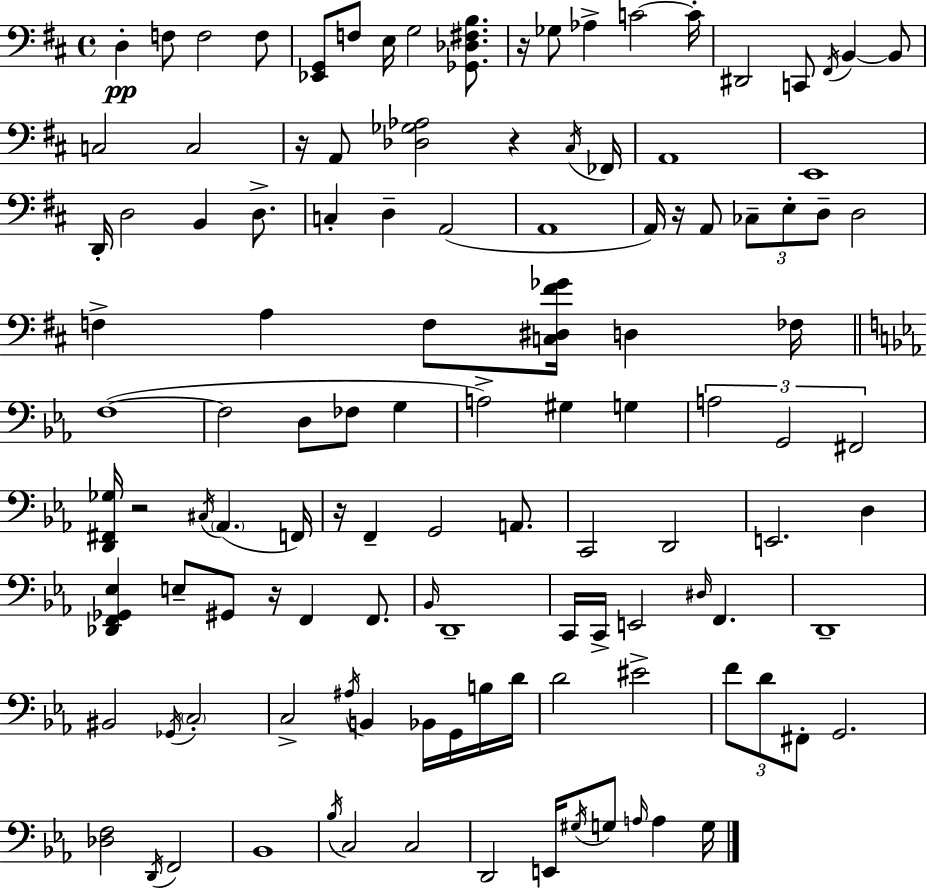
{
  \clef bass
  \time 4/4
  \defaultTimeSignature
  \key d \major
  d4-.\pp f8 f2 f8 | <ees, g,>8 f8 e16 g2 <ges, des fis b>8. | r16 ges8 aes4-> c'2~ c'16-. | dis,2 c,8 \acciaccatura { fis,16 } b,4~ b,8 | \break c2 c2 | r16 a,8 <des ges aes>2 r4 \acciaccatura { cis16 } fes,16 | a,1 | e,1 | \break d,16-. d2 b,4 d8.-> | c4-. d4-- a,2( | a,1 | a,16) r16 a,8 \tuplet 3/2 { ces8-- e8-. d8-- } d2 | \break f4-> a4 f8 <c dis fis' ges'>16 d4 fes16 | \bar "||" \break \key ees \major f1~( | f2 d8 fes8 g4 | a2->) gis4 g4 | \tuplet 3/2 { a2 g,2 fis,2 } | \break <d, fis, ges>16 r2 \acciaccatura { cis16 }( \parenthesize aes,4. f,16) | r16 f,4-- g,2 a,8. | c,2 d,2 | e,2. d4 | \break <des, f, ges, ees>4 e8-- gis,8 r16 f,4 f,8. | \grace { bes,16 } d,1-- | c,16 c,16-> e,2 \grace { dis16 } f,4. | d,1-- | \break bis,2 \acciaccatura { ges,16 } \parenthesize c2-. | c2-> \acciaccatura { ais16 } b,4 bes,16 g,16 b16 d'16 | d'2 eis'2-> | \tuplet 3/2 { f'8 d'8 fis,8-. } g,2. | \break <des f>2 \acciaccatura { d,16 } f,2 | bes,1 | \acciaccatura { bes16 } c2 c2 | d,2 e,16 \acciaccatura { gis16 } g8 \grace { a16 } a4 g16 | \break \bar "|."
}